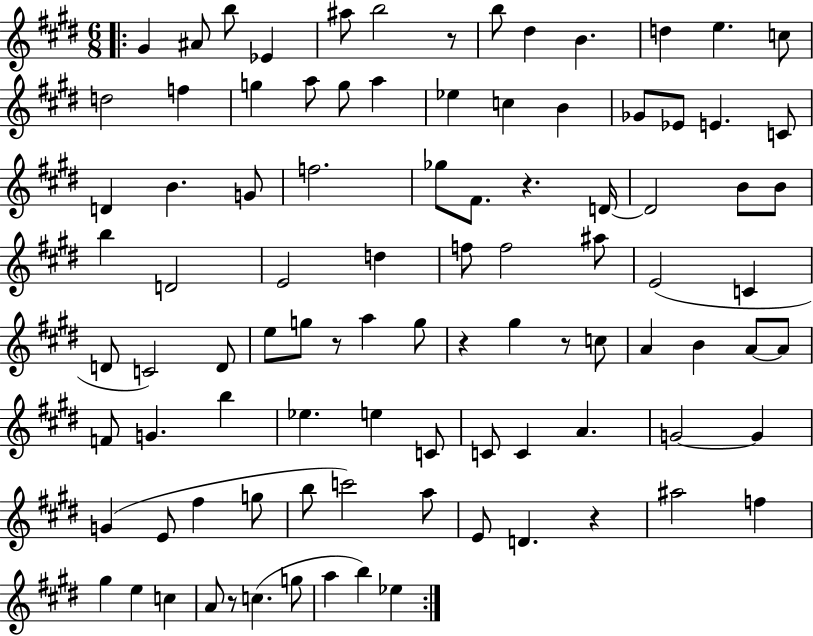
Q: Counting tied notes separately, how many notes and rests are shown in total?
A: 95